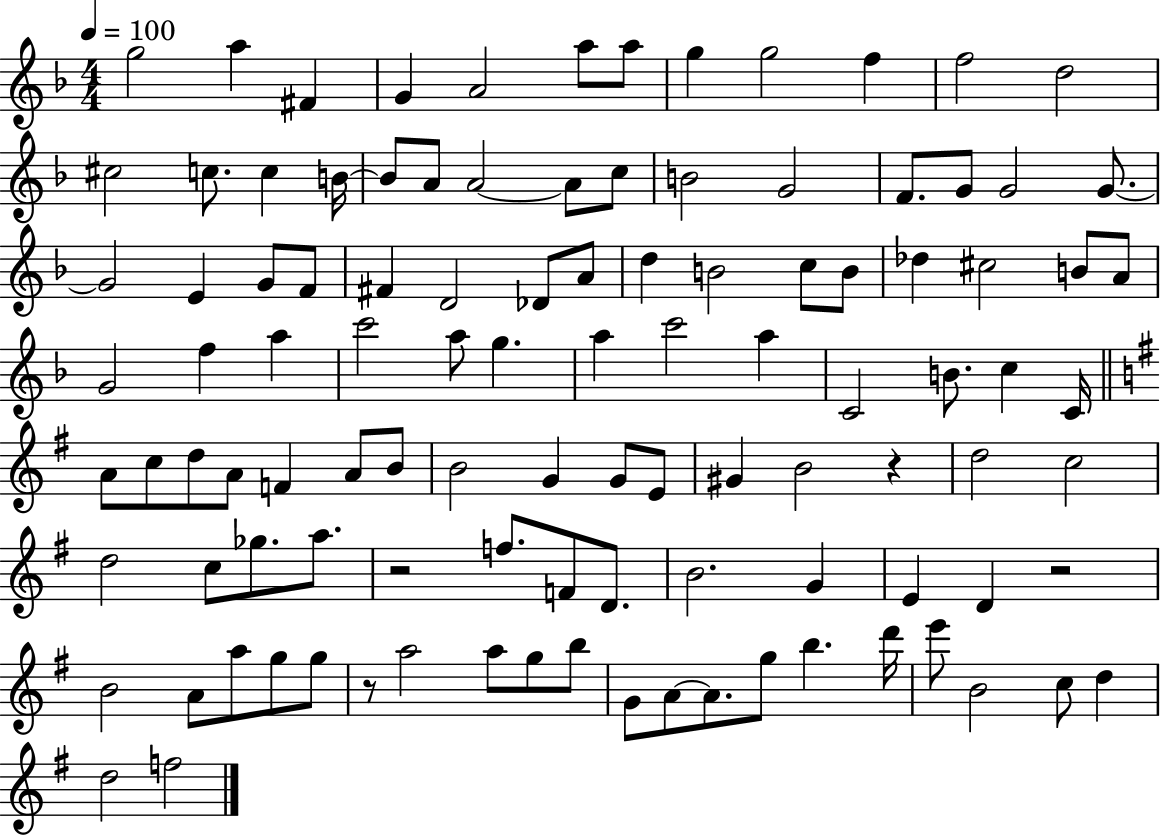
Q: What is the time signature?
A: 4/4